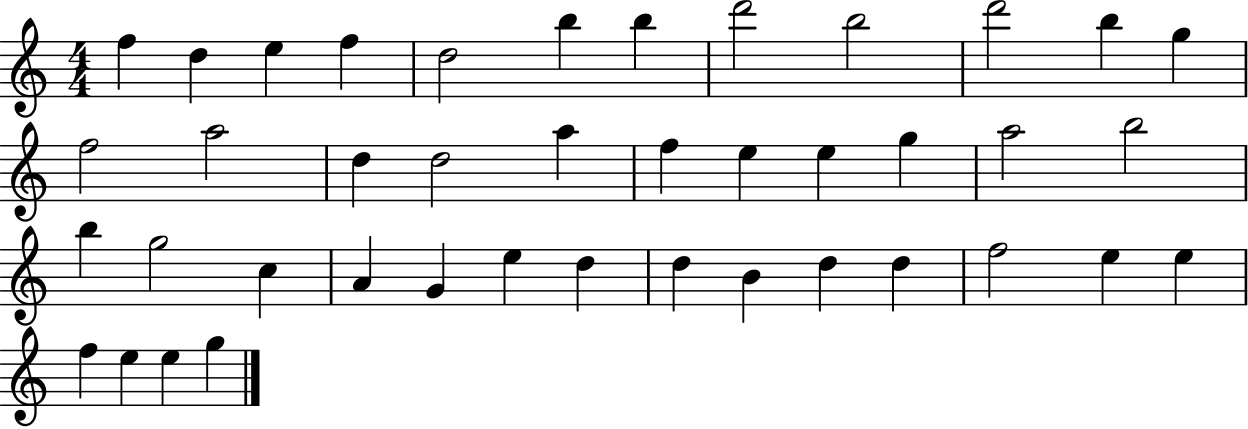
F5/q D5/q E5/q F5/q D5/h B5/q B5/q D6/h B5/h D6/h B5/q G5/q F5/h A5/h D5/q D5/h A5/q F5/q E5/q E5/q G5/q A5/h B5/h B5/q G5/h C5/q A4/q G4/q E5/q D5/q D5/q B4/q D5/q D5/q F5/h E5/q E5/q F5/q E5/q E5/q G5/q